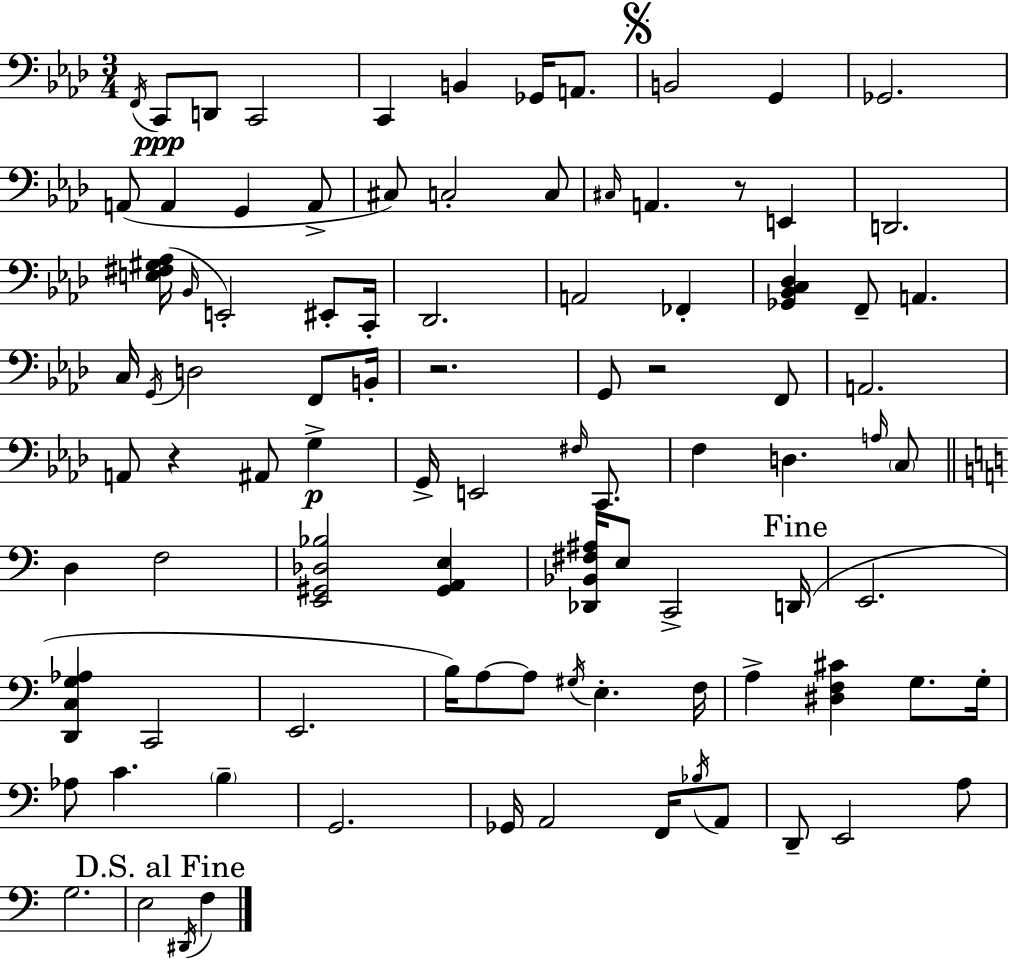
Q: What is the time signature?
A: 3/4